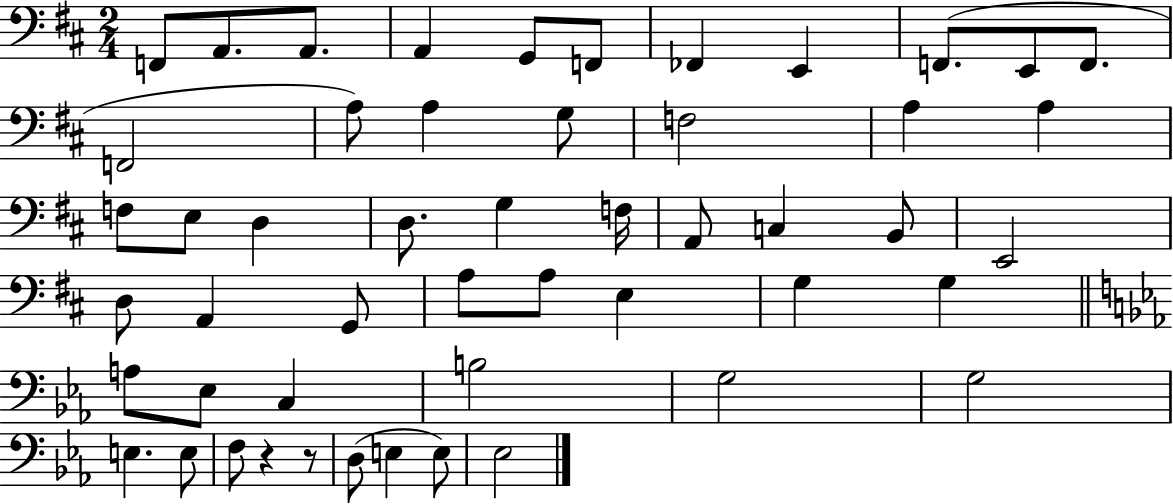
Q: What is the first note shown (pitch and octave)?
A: F2